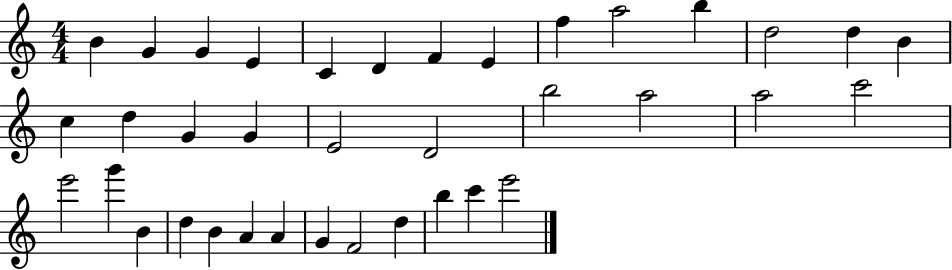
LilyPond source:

{
  \clef treble
  \numericTimeSignature
  \time 4/4
  \key c \major
  b'4 g'4 g'4 e'4 | c'4 d'4 f'4 e'4 | f''4 a''2 b''4 | d''2 d''4 b'4 | \break c''4 d''4 g'4 g'4 | e'2 d'2 | b''2 a''2 | a''2 c'''2 | \break e'''2 g'''4 b'4 | d''4 b'4 a'4 a'4 | g'4 f'2 d''4 | b''4 c'''4 e'''2 | \break \bar "|."
}